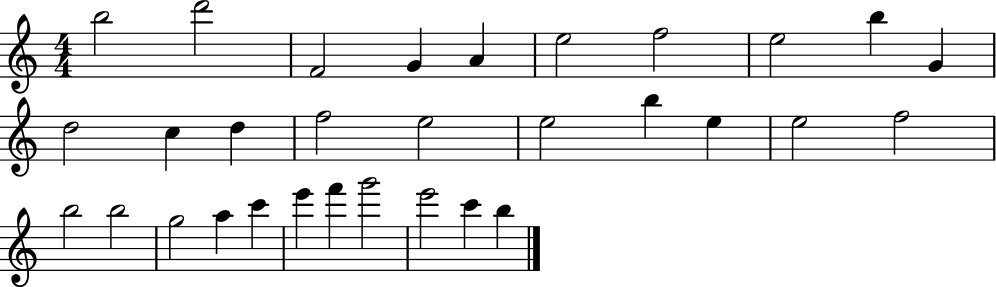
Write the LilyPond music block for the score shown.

{
  \clef treble
  \numericTimeSignature
  \time 4/4
  \key c \major
  b''2 d'''2 | f'2 g'4 a'4 | e''2 f''2 | e''2 b''4 g'4 | \break d''2 c''4 d''4 | f''2 e''2 | e''2 b''4 e''4 | e''2 f''2 | \break b''2 b''2 | g''2 a''4 c'''4 | e'''4 f'''4 g'''2 | e'''2 c'''4 b''4 | \break \bar "|."
}